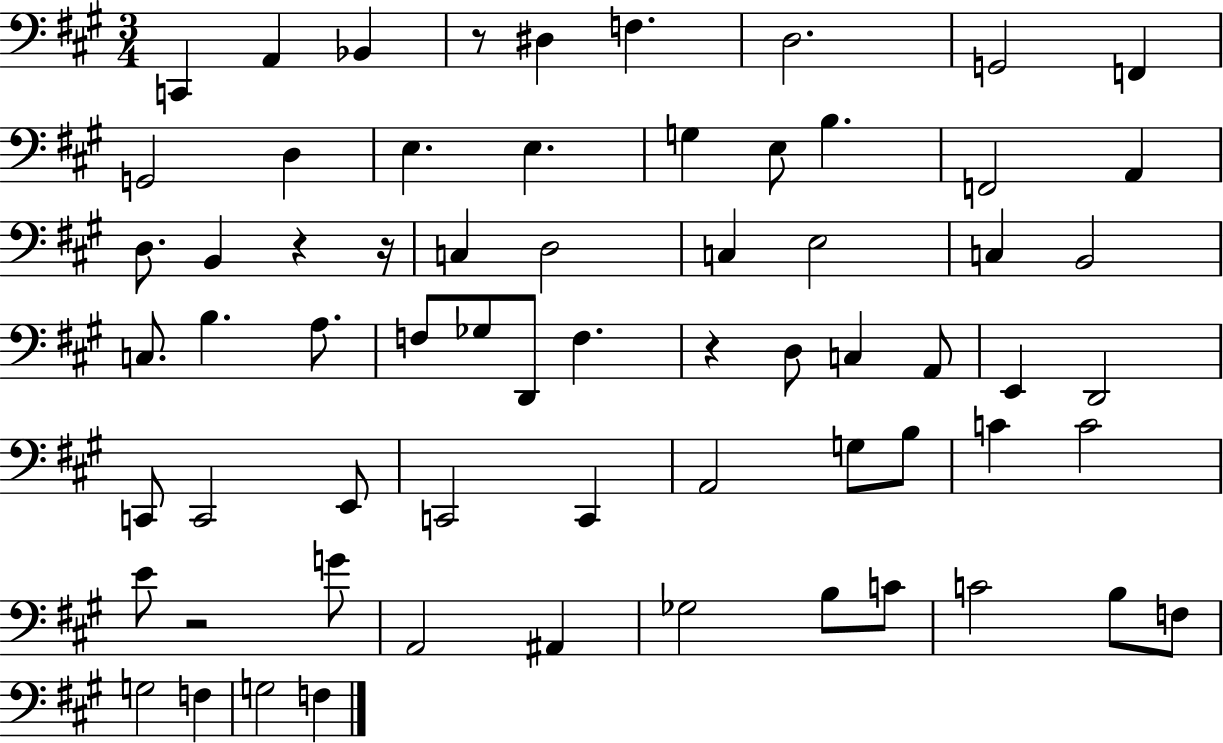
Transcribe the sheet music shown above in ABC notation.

X:1
T:
M:3/4
L:1/8
K:A clef=bass
=C,,2 A,,2 _B,,2 | z ^D,2 =F,3 | D,6 | =G,,4 =F,,2 |
=G,,4 D,2 | E,3 E,3 | =G,2 E, B,3 | =F,,4 A,,2 |
D,3/2 B,,2 z2 z/2 | =C,2 D,4 | =C,2 E,4 | =C,2 B,,4 |
=C,3/2 B,3 A,3/2 | =F, _G, D,, =F,3 | z2 D, =C,2 A,, | E,,2 D,,4 |
=C,, =C,,4 E,, | =C,,4 =C,,2 | A,,4 =G, B, | =C2 =C4 |
E z4 =G | A,,4 ^A,,2 | _G,4 B, =C | =C4 B, =F, |
=G,4 =F,2 | =G,4 =F,2 |]